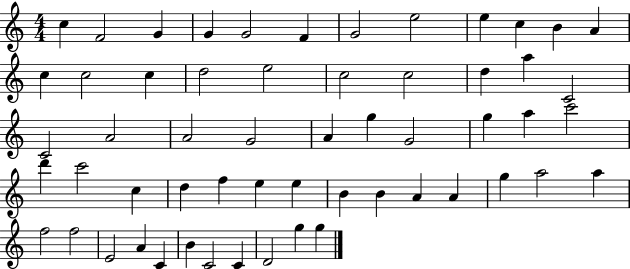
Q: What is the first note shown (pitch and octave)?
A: C5